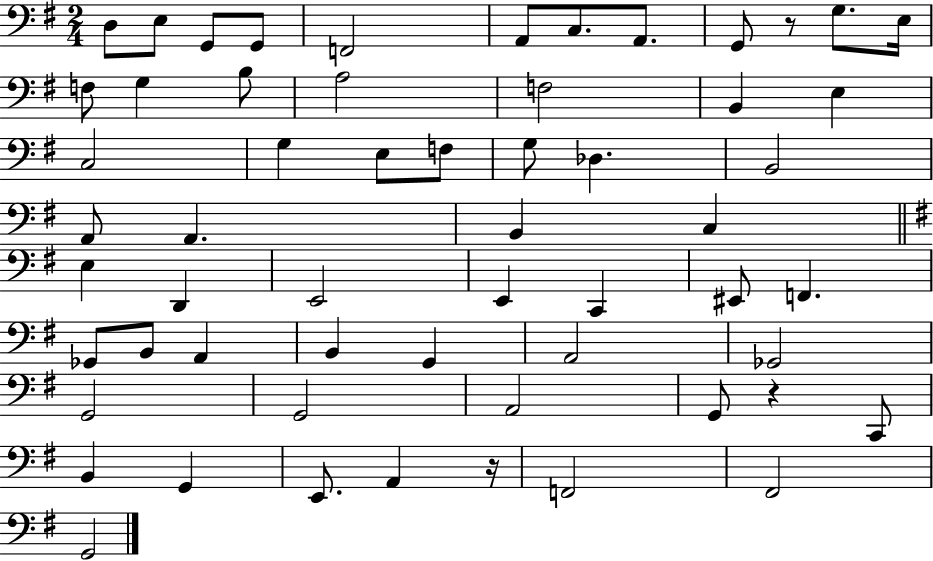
{
  \clef bass
  \numericTimeSignature
  \time 2/4
  \key g \major
  d8 e8 g,8 g,8 | f,2 | a,8 c8. a,8. | g,8 r8 g8. e16 | \break f8 g4 b8 | a2 | f2 | b,4 e4 | \break c2 | g4 e8 f8 | g8 des4. | b,2 | \break a,8 a,4. | b,4 c4 | \bar "||" \break \key e \minor e4 d,4 | e,2 | e,4 c,4 | eis,8 f,4. | \break ges,8 b,8 a,4 | b,4 g,4 | a,2 | ges,2 | \break g,2 | g,2 | a,2 | g,8 r4 c,8 | \break b,4 g,4 | e,8. a,4 r16 | f,2 | fis,2 | \break g,2 | \bar "|."
}